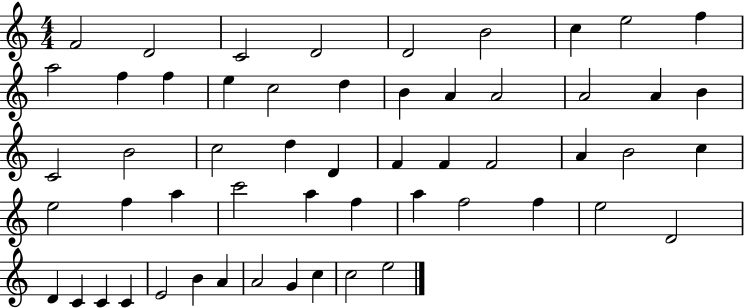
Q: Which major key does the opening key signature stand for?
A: C major